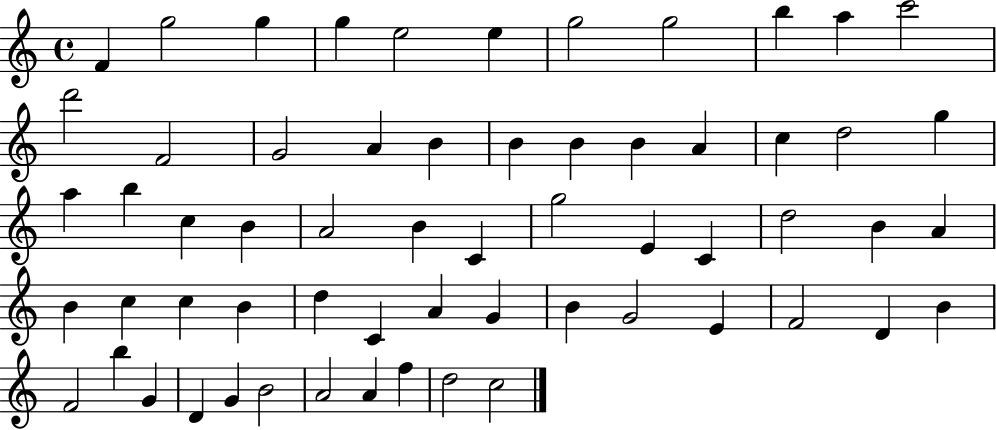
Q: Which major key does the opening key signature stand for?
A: C major